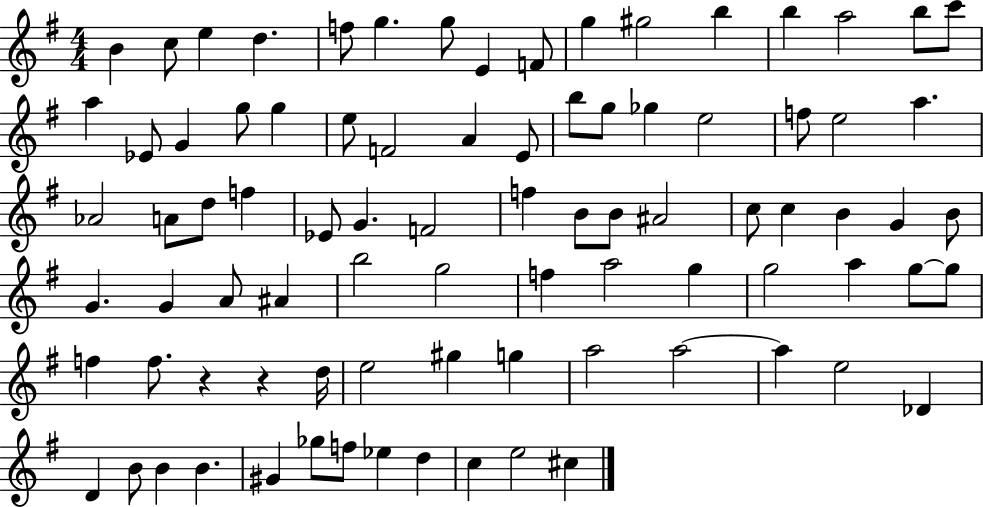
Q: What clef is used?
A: treble